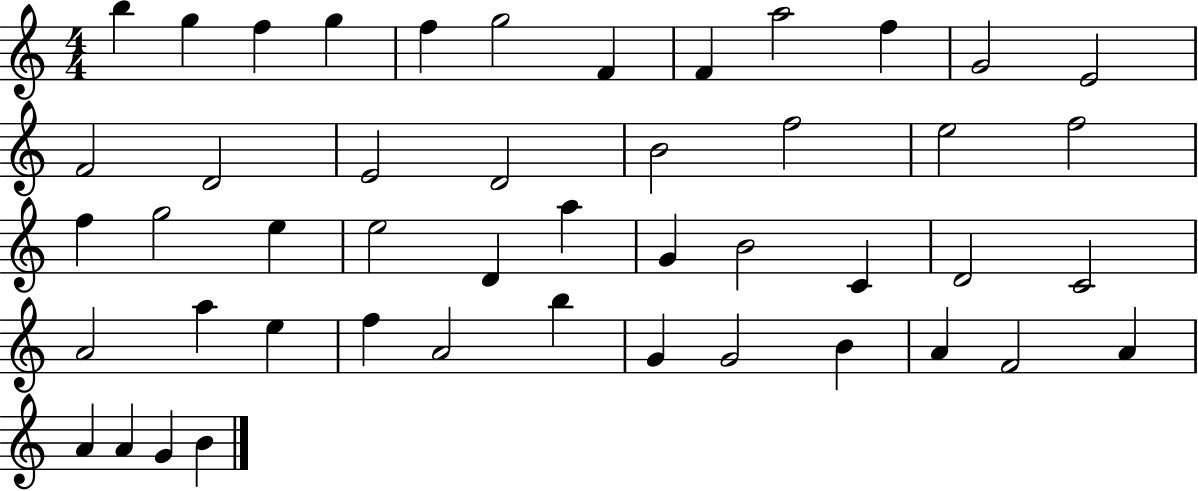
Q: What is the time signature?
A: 4/4